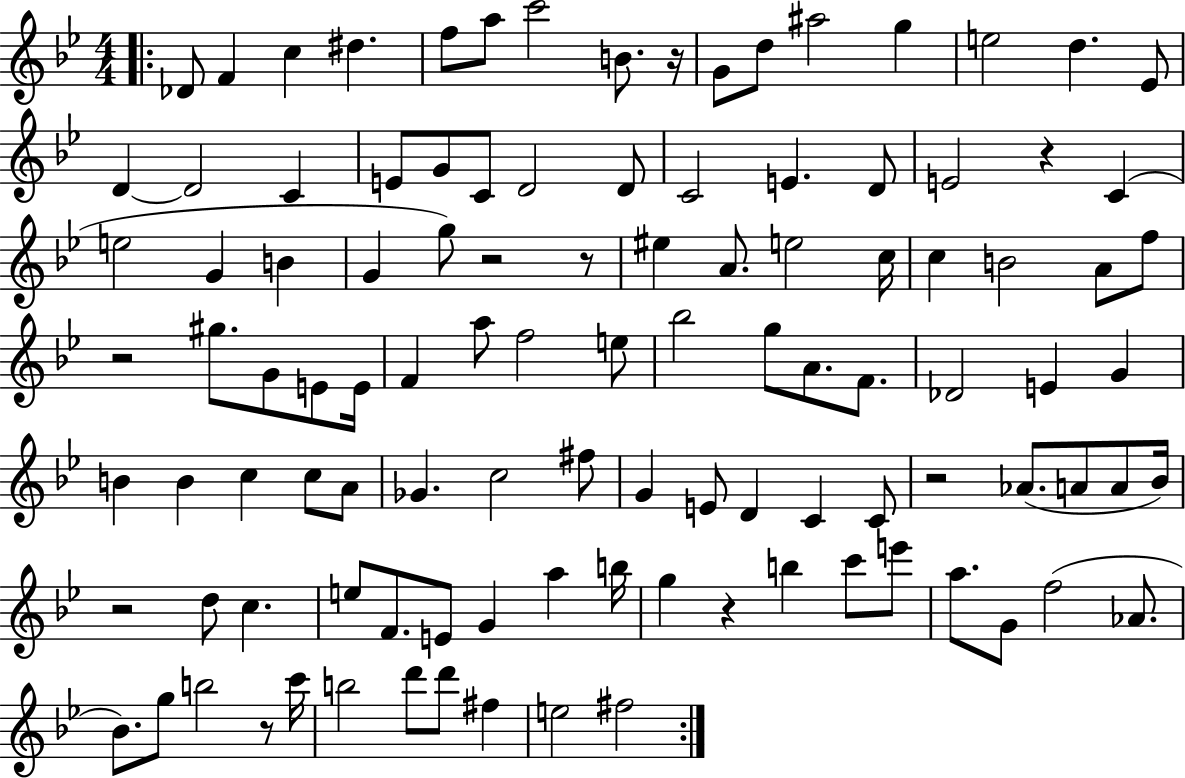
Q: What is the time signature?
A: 4/4